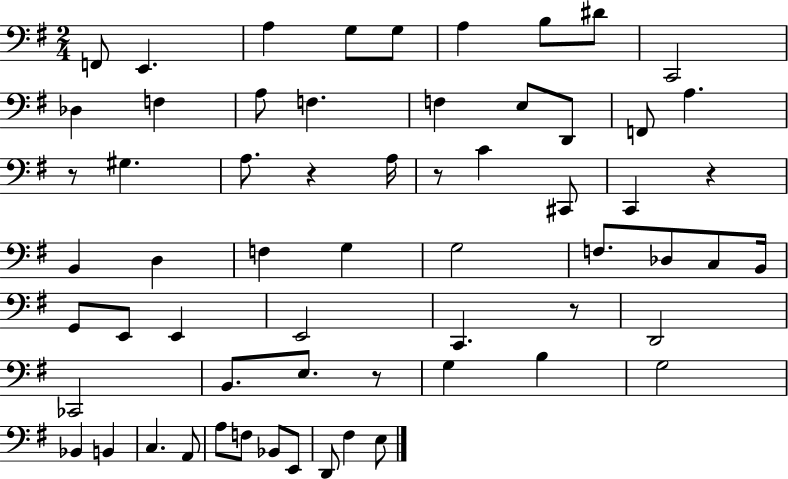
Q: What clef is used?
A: bass